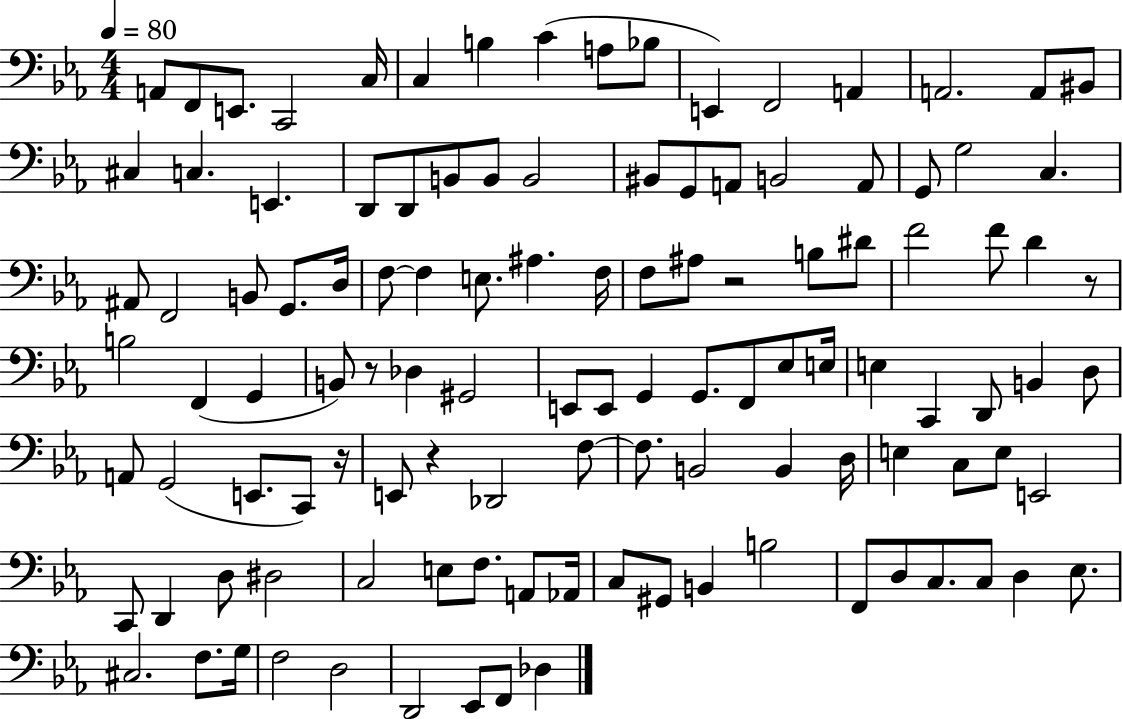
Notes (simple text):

A2/e F2/e E2/e. C2/h C3/s C3/q B3/q C4/q A3/e Bb3/e E2/q F2/h A2/q A2/h. A2/e B#2/e C#3/q C3/q. E2/q. D2/e D2/e B2/e B2/e B2/h B#2/e G2/e A2/e B2/h A2/e G2/e G3/h C3/q. A#2/e F2/h B2/e G2/e. D3/s F3/e F3/q E3/e. A#3/q. F3/s F3/e A#3/e R/h B3/e D#4/e F4/h F4/e D4/q R/e B3/h F2/q G2/q B2/e R/e Db3/q G#2/h E2/e E2/e G2/q G2/e. F2/e Eb3/e E3/s E3/q C2/q D2/e B2/q D3/e A2/e G2/h E2/e. C2/e R/s E2/e R/q Db2/h F3/e F3/e. B2/h B2/q D3/s E3/q C3/e E3/e E2/h C2/e D2/q D3/e D#3/h C3/h E3/e F3/e. A2/e Ab2/s C3/e G#2/e B2/q B3/h F2/e D3/e C3/e. C3/e D3/q Eb3/e. C#3/h. F3/e. G3/s F3/h D3/h D2/h Eb2/e F2/e Db3/q